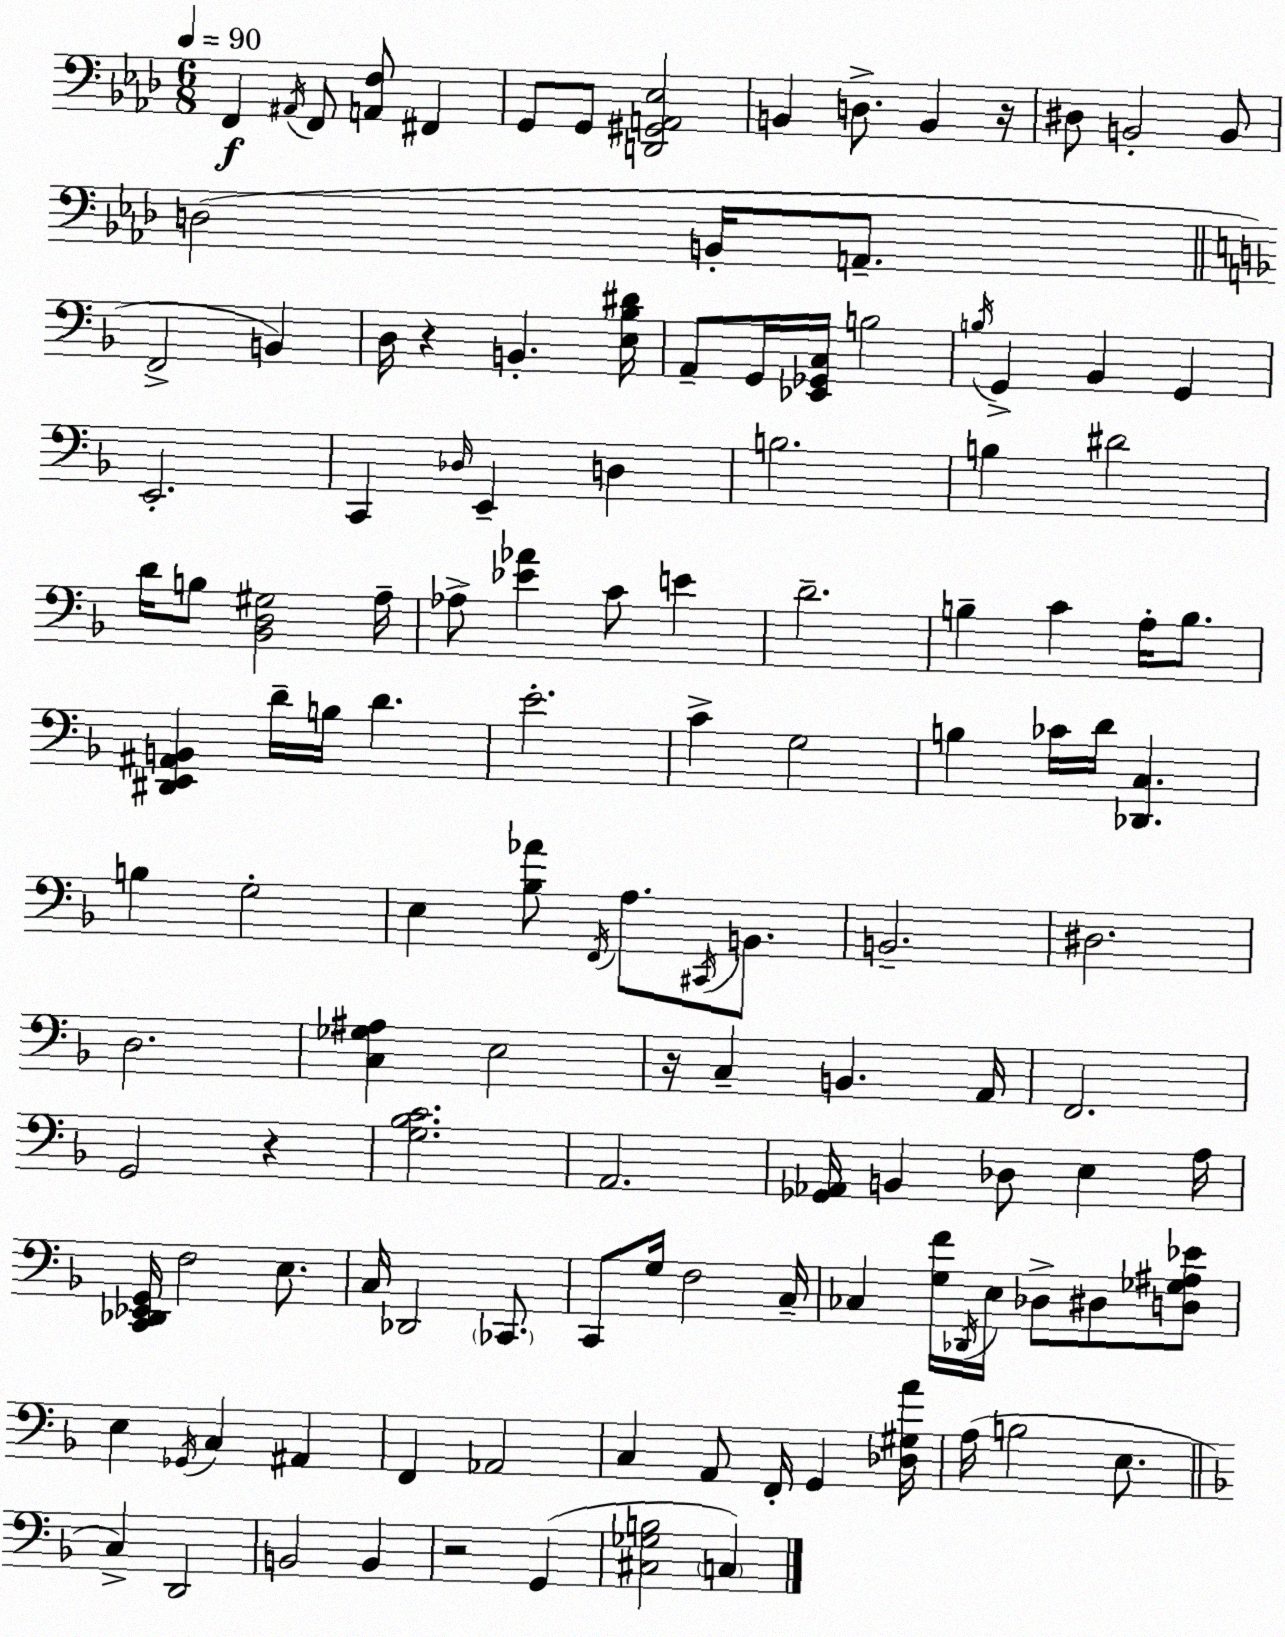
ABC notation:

X:1
T:
M:6/8
L:1/8
Q:1/4=90
K:Ab clef=bass
!f!F,,2 {/^A,,/2} F,, [=A,,F,] ^F,,2 | G,, G,, [=D,,^G,,=A,,E,]4 | =B,,2 !accent!=D,3/2 =B,,2 z/2 | ^D, .=B,,4 =B,, |
(=D,4 .=B,,/2 !tenuto!=A,,3/2 ||
K:F clef=bass
!accent!F,,4 =B,,2) | D,/2 z2 .=B,,3 [E,_B,^D]/2 | !tenuto!A,, G,,/2 [_E,,_G,,C,]/2 =B,4 | {/=B,/2} !accent!G,,2 _B,,2 G,,2 |
.E,,6 | C,,2 {_D,/2} !tenuto!E,,2 =D,2 | =B,6 | =B,2 ^D4 |
D/2 =B, [_B,,D,^G,]4 !tenuto!A,/2 | !accent!_A, [_E_A]2 C =E2 | !tenuto!D6 | !tenuto!=B,2 C2 .A,/2 =B,3/2 |
[^D,,E,,^A,,=B,,]2 !tenuto!=D/2 =B,/2 =D3 | .E6 | !accent!C2 G,4 | =B,2 _C/2 D/2 [_D,,=C,]3 |
=B,2 .G,4 | E,2 [B,_A] {/F,,/2} =A,3/2 {/^C,,/2} =B,,3/2 | !tenuto!=B,,6 | ^D,6 |
D,6 | [C,_G,^A,]2 E,4 | z/2 !tenuto!C,2 =B,,3 A,,/2 | F,,6 |
G,,4 z2 | [G,B,C]6 | A,,6 | [_G,,_A,,]/2 =B,,2 _D, E,2 =A,/2 |
[C,,_D,,_E,,G,,]/2 F,4 =E,3/2 | C,/2 _D,,4 _C,,3/2 | C,, G,/2 F,4 !tenuto!C,/2 | _C,2 [G,F]/2 {/_D,,/2} E,/2 !accent!_D, ^D, [=D,_G,^A,_E] |
E,2 {/_G,,/2} C,2 ^A,,2 | F,,2 _A,,4 | C,2 A,, .F,,/2 G,,2 [_D,^G,A]/2 | (A,/2 =B,4 E,3/2 ||
K:Dm clef=bass
!accent!C,2) D,,4 | =B,,4 =B,,2 | z4 (G,,2 | [^C,_G,=B,]4 =C,2) |]